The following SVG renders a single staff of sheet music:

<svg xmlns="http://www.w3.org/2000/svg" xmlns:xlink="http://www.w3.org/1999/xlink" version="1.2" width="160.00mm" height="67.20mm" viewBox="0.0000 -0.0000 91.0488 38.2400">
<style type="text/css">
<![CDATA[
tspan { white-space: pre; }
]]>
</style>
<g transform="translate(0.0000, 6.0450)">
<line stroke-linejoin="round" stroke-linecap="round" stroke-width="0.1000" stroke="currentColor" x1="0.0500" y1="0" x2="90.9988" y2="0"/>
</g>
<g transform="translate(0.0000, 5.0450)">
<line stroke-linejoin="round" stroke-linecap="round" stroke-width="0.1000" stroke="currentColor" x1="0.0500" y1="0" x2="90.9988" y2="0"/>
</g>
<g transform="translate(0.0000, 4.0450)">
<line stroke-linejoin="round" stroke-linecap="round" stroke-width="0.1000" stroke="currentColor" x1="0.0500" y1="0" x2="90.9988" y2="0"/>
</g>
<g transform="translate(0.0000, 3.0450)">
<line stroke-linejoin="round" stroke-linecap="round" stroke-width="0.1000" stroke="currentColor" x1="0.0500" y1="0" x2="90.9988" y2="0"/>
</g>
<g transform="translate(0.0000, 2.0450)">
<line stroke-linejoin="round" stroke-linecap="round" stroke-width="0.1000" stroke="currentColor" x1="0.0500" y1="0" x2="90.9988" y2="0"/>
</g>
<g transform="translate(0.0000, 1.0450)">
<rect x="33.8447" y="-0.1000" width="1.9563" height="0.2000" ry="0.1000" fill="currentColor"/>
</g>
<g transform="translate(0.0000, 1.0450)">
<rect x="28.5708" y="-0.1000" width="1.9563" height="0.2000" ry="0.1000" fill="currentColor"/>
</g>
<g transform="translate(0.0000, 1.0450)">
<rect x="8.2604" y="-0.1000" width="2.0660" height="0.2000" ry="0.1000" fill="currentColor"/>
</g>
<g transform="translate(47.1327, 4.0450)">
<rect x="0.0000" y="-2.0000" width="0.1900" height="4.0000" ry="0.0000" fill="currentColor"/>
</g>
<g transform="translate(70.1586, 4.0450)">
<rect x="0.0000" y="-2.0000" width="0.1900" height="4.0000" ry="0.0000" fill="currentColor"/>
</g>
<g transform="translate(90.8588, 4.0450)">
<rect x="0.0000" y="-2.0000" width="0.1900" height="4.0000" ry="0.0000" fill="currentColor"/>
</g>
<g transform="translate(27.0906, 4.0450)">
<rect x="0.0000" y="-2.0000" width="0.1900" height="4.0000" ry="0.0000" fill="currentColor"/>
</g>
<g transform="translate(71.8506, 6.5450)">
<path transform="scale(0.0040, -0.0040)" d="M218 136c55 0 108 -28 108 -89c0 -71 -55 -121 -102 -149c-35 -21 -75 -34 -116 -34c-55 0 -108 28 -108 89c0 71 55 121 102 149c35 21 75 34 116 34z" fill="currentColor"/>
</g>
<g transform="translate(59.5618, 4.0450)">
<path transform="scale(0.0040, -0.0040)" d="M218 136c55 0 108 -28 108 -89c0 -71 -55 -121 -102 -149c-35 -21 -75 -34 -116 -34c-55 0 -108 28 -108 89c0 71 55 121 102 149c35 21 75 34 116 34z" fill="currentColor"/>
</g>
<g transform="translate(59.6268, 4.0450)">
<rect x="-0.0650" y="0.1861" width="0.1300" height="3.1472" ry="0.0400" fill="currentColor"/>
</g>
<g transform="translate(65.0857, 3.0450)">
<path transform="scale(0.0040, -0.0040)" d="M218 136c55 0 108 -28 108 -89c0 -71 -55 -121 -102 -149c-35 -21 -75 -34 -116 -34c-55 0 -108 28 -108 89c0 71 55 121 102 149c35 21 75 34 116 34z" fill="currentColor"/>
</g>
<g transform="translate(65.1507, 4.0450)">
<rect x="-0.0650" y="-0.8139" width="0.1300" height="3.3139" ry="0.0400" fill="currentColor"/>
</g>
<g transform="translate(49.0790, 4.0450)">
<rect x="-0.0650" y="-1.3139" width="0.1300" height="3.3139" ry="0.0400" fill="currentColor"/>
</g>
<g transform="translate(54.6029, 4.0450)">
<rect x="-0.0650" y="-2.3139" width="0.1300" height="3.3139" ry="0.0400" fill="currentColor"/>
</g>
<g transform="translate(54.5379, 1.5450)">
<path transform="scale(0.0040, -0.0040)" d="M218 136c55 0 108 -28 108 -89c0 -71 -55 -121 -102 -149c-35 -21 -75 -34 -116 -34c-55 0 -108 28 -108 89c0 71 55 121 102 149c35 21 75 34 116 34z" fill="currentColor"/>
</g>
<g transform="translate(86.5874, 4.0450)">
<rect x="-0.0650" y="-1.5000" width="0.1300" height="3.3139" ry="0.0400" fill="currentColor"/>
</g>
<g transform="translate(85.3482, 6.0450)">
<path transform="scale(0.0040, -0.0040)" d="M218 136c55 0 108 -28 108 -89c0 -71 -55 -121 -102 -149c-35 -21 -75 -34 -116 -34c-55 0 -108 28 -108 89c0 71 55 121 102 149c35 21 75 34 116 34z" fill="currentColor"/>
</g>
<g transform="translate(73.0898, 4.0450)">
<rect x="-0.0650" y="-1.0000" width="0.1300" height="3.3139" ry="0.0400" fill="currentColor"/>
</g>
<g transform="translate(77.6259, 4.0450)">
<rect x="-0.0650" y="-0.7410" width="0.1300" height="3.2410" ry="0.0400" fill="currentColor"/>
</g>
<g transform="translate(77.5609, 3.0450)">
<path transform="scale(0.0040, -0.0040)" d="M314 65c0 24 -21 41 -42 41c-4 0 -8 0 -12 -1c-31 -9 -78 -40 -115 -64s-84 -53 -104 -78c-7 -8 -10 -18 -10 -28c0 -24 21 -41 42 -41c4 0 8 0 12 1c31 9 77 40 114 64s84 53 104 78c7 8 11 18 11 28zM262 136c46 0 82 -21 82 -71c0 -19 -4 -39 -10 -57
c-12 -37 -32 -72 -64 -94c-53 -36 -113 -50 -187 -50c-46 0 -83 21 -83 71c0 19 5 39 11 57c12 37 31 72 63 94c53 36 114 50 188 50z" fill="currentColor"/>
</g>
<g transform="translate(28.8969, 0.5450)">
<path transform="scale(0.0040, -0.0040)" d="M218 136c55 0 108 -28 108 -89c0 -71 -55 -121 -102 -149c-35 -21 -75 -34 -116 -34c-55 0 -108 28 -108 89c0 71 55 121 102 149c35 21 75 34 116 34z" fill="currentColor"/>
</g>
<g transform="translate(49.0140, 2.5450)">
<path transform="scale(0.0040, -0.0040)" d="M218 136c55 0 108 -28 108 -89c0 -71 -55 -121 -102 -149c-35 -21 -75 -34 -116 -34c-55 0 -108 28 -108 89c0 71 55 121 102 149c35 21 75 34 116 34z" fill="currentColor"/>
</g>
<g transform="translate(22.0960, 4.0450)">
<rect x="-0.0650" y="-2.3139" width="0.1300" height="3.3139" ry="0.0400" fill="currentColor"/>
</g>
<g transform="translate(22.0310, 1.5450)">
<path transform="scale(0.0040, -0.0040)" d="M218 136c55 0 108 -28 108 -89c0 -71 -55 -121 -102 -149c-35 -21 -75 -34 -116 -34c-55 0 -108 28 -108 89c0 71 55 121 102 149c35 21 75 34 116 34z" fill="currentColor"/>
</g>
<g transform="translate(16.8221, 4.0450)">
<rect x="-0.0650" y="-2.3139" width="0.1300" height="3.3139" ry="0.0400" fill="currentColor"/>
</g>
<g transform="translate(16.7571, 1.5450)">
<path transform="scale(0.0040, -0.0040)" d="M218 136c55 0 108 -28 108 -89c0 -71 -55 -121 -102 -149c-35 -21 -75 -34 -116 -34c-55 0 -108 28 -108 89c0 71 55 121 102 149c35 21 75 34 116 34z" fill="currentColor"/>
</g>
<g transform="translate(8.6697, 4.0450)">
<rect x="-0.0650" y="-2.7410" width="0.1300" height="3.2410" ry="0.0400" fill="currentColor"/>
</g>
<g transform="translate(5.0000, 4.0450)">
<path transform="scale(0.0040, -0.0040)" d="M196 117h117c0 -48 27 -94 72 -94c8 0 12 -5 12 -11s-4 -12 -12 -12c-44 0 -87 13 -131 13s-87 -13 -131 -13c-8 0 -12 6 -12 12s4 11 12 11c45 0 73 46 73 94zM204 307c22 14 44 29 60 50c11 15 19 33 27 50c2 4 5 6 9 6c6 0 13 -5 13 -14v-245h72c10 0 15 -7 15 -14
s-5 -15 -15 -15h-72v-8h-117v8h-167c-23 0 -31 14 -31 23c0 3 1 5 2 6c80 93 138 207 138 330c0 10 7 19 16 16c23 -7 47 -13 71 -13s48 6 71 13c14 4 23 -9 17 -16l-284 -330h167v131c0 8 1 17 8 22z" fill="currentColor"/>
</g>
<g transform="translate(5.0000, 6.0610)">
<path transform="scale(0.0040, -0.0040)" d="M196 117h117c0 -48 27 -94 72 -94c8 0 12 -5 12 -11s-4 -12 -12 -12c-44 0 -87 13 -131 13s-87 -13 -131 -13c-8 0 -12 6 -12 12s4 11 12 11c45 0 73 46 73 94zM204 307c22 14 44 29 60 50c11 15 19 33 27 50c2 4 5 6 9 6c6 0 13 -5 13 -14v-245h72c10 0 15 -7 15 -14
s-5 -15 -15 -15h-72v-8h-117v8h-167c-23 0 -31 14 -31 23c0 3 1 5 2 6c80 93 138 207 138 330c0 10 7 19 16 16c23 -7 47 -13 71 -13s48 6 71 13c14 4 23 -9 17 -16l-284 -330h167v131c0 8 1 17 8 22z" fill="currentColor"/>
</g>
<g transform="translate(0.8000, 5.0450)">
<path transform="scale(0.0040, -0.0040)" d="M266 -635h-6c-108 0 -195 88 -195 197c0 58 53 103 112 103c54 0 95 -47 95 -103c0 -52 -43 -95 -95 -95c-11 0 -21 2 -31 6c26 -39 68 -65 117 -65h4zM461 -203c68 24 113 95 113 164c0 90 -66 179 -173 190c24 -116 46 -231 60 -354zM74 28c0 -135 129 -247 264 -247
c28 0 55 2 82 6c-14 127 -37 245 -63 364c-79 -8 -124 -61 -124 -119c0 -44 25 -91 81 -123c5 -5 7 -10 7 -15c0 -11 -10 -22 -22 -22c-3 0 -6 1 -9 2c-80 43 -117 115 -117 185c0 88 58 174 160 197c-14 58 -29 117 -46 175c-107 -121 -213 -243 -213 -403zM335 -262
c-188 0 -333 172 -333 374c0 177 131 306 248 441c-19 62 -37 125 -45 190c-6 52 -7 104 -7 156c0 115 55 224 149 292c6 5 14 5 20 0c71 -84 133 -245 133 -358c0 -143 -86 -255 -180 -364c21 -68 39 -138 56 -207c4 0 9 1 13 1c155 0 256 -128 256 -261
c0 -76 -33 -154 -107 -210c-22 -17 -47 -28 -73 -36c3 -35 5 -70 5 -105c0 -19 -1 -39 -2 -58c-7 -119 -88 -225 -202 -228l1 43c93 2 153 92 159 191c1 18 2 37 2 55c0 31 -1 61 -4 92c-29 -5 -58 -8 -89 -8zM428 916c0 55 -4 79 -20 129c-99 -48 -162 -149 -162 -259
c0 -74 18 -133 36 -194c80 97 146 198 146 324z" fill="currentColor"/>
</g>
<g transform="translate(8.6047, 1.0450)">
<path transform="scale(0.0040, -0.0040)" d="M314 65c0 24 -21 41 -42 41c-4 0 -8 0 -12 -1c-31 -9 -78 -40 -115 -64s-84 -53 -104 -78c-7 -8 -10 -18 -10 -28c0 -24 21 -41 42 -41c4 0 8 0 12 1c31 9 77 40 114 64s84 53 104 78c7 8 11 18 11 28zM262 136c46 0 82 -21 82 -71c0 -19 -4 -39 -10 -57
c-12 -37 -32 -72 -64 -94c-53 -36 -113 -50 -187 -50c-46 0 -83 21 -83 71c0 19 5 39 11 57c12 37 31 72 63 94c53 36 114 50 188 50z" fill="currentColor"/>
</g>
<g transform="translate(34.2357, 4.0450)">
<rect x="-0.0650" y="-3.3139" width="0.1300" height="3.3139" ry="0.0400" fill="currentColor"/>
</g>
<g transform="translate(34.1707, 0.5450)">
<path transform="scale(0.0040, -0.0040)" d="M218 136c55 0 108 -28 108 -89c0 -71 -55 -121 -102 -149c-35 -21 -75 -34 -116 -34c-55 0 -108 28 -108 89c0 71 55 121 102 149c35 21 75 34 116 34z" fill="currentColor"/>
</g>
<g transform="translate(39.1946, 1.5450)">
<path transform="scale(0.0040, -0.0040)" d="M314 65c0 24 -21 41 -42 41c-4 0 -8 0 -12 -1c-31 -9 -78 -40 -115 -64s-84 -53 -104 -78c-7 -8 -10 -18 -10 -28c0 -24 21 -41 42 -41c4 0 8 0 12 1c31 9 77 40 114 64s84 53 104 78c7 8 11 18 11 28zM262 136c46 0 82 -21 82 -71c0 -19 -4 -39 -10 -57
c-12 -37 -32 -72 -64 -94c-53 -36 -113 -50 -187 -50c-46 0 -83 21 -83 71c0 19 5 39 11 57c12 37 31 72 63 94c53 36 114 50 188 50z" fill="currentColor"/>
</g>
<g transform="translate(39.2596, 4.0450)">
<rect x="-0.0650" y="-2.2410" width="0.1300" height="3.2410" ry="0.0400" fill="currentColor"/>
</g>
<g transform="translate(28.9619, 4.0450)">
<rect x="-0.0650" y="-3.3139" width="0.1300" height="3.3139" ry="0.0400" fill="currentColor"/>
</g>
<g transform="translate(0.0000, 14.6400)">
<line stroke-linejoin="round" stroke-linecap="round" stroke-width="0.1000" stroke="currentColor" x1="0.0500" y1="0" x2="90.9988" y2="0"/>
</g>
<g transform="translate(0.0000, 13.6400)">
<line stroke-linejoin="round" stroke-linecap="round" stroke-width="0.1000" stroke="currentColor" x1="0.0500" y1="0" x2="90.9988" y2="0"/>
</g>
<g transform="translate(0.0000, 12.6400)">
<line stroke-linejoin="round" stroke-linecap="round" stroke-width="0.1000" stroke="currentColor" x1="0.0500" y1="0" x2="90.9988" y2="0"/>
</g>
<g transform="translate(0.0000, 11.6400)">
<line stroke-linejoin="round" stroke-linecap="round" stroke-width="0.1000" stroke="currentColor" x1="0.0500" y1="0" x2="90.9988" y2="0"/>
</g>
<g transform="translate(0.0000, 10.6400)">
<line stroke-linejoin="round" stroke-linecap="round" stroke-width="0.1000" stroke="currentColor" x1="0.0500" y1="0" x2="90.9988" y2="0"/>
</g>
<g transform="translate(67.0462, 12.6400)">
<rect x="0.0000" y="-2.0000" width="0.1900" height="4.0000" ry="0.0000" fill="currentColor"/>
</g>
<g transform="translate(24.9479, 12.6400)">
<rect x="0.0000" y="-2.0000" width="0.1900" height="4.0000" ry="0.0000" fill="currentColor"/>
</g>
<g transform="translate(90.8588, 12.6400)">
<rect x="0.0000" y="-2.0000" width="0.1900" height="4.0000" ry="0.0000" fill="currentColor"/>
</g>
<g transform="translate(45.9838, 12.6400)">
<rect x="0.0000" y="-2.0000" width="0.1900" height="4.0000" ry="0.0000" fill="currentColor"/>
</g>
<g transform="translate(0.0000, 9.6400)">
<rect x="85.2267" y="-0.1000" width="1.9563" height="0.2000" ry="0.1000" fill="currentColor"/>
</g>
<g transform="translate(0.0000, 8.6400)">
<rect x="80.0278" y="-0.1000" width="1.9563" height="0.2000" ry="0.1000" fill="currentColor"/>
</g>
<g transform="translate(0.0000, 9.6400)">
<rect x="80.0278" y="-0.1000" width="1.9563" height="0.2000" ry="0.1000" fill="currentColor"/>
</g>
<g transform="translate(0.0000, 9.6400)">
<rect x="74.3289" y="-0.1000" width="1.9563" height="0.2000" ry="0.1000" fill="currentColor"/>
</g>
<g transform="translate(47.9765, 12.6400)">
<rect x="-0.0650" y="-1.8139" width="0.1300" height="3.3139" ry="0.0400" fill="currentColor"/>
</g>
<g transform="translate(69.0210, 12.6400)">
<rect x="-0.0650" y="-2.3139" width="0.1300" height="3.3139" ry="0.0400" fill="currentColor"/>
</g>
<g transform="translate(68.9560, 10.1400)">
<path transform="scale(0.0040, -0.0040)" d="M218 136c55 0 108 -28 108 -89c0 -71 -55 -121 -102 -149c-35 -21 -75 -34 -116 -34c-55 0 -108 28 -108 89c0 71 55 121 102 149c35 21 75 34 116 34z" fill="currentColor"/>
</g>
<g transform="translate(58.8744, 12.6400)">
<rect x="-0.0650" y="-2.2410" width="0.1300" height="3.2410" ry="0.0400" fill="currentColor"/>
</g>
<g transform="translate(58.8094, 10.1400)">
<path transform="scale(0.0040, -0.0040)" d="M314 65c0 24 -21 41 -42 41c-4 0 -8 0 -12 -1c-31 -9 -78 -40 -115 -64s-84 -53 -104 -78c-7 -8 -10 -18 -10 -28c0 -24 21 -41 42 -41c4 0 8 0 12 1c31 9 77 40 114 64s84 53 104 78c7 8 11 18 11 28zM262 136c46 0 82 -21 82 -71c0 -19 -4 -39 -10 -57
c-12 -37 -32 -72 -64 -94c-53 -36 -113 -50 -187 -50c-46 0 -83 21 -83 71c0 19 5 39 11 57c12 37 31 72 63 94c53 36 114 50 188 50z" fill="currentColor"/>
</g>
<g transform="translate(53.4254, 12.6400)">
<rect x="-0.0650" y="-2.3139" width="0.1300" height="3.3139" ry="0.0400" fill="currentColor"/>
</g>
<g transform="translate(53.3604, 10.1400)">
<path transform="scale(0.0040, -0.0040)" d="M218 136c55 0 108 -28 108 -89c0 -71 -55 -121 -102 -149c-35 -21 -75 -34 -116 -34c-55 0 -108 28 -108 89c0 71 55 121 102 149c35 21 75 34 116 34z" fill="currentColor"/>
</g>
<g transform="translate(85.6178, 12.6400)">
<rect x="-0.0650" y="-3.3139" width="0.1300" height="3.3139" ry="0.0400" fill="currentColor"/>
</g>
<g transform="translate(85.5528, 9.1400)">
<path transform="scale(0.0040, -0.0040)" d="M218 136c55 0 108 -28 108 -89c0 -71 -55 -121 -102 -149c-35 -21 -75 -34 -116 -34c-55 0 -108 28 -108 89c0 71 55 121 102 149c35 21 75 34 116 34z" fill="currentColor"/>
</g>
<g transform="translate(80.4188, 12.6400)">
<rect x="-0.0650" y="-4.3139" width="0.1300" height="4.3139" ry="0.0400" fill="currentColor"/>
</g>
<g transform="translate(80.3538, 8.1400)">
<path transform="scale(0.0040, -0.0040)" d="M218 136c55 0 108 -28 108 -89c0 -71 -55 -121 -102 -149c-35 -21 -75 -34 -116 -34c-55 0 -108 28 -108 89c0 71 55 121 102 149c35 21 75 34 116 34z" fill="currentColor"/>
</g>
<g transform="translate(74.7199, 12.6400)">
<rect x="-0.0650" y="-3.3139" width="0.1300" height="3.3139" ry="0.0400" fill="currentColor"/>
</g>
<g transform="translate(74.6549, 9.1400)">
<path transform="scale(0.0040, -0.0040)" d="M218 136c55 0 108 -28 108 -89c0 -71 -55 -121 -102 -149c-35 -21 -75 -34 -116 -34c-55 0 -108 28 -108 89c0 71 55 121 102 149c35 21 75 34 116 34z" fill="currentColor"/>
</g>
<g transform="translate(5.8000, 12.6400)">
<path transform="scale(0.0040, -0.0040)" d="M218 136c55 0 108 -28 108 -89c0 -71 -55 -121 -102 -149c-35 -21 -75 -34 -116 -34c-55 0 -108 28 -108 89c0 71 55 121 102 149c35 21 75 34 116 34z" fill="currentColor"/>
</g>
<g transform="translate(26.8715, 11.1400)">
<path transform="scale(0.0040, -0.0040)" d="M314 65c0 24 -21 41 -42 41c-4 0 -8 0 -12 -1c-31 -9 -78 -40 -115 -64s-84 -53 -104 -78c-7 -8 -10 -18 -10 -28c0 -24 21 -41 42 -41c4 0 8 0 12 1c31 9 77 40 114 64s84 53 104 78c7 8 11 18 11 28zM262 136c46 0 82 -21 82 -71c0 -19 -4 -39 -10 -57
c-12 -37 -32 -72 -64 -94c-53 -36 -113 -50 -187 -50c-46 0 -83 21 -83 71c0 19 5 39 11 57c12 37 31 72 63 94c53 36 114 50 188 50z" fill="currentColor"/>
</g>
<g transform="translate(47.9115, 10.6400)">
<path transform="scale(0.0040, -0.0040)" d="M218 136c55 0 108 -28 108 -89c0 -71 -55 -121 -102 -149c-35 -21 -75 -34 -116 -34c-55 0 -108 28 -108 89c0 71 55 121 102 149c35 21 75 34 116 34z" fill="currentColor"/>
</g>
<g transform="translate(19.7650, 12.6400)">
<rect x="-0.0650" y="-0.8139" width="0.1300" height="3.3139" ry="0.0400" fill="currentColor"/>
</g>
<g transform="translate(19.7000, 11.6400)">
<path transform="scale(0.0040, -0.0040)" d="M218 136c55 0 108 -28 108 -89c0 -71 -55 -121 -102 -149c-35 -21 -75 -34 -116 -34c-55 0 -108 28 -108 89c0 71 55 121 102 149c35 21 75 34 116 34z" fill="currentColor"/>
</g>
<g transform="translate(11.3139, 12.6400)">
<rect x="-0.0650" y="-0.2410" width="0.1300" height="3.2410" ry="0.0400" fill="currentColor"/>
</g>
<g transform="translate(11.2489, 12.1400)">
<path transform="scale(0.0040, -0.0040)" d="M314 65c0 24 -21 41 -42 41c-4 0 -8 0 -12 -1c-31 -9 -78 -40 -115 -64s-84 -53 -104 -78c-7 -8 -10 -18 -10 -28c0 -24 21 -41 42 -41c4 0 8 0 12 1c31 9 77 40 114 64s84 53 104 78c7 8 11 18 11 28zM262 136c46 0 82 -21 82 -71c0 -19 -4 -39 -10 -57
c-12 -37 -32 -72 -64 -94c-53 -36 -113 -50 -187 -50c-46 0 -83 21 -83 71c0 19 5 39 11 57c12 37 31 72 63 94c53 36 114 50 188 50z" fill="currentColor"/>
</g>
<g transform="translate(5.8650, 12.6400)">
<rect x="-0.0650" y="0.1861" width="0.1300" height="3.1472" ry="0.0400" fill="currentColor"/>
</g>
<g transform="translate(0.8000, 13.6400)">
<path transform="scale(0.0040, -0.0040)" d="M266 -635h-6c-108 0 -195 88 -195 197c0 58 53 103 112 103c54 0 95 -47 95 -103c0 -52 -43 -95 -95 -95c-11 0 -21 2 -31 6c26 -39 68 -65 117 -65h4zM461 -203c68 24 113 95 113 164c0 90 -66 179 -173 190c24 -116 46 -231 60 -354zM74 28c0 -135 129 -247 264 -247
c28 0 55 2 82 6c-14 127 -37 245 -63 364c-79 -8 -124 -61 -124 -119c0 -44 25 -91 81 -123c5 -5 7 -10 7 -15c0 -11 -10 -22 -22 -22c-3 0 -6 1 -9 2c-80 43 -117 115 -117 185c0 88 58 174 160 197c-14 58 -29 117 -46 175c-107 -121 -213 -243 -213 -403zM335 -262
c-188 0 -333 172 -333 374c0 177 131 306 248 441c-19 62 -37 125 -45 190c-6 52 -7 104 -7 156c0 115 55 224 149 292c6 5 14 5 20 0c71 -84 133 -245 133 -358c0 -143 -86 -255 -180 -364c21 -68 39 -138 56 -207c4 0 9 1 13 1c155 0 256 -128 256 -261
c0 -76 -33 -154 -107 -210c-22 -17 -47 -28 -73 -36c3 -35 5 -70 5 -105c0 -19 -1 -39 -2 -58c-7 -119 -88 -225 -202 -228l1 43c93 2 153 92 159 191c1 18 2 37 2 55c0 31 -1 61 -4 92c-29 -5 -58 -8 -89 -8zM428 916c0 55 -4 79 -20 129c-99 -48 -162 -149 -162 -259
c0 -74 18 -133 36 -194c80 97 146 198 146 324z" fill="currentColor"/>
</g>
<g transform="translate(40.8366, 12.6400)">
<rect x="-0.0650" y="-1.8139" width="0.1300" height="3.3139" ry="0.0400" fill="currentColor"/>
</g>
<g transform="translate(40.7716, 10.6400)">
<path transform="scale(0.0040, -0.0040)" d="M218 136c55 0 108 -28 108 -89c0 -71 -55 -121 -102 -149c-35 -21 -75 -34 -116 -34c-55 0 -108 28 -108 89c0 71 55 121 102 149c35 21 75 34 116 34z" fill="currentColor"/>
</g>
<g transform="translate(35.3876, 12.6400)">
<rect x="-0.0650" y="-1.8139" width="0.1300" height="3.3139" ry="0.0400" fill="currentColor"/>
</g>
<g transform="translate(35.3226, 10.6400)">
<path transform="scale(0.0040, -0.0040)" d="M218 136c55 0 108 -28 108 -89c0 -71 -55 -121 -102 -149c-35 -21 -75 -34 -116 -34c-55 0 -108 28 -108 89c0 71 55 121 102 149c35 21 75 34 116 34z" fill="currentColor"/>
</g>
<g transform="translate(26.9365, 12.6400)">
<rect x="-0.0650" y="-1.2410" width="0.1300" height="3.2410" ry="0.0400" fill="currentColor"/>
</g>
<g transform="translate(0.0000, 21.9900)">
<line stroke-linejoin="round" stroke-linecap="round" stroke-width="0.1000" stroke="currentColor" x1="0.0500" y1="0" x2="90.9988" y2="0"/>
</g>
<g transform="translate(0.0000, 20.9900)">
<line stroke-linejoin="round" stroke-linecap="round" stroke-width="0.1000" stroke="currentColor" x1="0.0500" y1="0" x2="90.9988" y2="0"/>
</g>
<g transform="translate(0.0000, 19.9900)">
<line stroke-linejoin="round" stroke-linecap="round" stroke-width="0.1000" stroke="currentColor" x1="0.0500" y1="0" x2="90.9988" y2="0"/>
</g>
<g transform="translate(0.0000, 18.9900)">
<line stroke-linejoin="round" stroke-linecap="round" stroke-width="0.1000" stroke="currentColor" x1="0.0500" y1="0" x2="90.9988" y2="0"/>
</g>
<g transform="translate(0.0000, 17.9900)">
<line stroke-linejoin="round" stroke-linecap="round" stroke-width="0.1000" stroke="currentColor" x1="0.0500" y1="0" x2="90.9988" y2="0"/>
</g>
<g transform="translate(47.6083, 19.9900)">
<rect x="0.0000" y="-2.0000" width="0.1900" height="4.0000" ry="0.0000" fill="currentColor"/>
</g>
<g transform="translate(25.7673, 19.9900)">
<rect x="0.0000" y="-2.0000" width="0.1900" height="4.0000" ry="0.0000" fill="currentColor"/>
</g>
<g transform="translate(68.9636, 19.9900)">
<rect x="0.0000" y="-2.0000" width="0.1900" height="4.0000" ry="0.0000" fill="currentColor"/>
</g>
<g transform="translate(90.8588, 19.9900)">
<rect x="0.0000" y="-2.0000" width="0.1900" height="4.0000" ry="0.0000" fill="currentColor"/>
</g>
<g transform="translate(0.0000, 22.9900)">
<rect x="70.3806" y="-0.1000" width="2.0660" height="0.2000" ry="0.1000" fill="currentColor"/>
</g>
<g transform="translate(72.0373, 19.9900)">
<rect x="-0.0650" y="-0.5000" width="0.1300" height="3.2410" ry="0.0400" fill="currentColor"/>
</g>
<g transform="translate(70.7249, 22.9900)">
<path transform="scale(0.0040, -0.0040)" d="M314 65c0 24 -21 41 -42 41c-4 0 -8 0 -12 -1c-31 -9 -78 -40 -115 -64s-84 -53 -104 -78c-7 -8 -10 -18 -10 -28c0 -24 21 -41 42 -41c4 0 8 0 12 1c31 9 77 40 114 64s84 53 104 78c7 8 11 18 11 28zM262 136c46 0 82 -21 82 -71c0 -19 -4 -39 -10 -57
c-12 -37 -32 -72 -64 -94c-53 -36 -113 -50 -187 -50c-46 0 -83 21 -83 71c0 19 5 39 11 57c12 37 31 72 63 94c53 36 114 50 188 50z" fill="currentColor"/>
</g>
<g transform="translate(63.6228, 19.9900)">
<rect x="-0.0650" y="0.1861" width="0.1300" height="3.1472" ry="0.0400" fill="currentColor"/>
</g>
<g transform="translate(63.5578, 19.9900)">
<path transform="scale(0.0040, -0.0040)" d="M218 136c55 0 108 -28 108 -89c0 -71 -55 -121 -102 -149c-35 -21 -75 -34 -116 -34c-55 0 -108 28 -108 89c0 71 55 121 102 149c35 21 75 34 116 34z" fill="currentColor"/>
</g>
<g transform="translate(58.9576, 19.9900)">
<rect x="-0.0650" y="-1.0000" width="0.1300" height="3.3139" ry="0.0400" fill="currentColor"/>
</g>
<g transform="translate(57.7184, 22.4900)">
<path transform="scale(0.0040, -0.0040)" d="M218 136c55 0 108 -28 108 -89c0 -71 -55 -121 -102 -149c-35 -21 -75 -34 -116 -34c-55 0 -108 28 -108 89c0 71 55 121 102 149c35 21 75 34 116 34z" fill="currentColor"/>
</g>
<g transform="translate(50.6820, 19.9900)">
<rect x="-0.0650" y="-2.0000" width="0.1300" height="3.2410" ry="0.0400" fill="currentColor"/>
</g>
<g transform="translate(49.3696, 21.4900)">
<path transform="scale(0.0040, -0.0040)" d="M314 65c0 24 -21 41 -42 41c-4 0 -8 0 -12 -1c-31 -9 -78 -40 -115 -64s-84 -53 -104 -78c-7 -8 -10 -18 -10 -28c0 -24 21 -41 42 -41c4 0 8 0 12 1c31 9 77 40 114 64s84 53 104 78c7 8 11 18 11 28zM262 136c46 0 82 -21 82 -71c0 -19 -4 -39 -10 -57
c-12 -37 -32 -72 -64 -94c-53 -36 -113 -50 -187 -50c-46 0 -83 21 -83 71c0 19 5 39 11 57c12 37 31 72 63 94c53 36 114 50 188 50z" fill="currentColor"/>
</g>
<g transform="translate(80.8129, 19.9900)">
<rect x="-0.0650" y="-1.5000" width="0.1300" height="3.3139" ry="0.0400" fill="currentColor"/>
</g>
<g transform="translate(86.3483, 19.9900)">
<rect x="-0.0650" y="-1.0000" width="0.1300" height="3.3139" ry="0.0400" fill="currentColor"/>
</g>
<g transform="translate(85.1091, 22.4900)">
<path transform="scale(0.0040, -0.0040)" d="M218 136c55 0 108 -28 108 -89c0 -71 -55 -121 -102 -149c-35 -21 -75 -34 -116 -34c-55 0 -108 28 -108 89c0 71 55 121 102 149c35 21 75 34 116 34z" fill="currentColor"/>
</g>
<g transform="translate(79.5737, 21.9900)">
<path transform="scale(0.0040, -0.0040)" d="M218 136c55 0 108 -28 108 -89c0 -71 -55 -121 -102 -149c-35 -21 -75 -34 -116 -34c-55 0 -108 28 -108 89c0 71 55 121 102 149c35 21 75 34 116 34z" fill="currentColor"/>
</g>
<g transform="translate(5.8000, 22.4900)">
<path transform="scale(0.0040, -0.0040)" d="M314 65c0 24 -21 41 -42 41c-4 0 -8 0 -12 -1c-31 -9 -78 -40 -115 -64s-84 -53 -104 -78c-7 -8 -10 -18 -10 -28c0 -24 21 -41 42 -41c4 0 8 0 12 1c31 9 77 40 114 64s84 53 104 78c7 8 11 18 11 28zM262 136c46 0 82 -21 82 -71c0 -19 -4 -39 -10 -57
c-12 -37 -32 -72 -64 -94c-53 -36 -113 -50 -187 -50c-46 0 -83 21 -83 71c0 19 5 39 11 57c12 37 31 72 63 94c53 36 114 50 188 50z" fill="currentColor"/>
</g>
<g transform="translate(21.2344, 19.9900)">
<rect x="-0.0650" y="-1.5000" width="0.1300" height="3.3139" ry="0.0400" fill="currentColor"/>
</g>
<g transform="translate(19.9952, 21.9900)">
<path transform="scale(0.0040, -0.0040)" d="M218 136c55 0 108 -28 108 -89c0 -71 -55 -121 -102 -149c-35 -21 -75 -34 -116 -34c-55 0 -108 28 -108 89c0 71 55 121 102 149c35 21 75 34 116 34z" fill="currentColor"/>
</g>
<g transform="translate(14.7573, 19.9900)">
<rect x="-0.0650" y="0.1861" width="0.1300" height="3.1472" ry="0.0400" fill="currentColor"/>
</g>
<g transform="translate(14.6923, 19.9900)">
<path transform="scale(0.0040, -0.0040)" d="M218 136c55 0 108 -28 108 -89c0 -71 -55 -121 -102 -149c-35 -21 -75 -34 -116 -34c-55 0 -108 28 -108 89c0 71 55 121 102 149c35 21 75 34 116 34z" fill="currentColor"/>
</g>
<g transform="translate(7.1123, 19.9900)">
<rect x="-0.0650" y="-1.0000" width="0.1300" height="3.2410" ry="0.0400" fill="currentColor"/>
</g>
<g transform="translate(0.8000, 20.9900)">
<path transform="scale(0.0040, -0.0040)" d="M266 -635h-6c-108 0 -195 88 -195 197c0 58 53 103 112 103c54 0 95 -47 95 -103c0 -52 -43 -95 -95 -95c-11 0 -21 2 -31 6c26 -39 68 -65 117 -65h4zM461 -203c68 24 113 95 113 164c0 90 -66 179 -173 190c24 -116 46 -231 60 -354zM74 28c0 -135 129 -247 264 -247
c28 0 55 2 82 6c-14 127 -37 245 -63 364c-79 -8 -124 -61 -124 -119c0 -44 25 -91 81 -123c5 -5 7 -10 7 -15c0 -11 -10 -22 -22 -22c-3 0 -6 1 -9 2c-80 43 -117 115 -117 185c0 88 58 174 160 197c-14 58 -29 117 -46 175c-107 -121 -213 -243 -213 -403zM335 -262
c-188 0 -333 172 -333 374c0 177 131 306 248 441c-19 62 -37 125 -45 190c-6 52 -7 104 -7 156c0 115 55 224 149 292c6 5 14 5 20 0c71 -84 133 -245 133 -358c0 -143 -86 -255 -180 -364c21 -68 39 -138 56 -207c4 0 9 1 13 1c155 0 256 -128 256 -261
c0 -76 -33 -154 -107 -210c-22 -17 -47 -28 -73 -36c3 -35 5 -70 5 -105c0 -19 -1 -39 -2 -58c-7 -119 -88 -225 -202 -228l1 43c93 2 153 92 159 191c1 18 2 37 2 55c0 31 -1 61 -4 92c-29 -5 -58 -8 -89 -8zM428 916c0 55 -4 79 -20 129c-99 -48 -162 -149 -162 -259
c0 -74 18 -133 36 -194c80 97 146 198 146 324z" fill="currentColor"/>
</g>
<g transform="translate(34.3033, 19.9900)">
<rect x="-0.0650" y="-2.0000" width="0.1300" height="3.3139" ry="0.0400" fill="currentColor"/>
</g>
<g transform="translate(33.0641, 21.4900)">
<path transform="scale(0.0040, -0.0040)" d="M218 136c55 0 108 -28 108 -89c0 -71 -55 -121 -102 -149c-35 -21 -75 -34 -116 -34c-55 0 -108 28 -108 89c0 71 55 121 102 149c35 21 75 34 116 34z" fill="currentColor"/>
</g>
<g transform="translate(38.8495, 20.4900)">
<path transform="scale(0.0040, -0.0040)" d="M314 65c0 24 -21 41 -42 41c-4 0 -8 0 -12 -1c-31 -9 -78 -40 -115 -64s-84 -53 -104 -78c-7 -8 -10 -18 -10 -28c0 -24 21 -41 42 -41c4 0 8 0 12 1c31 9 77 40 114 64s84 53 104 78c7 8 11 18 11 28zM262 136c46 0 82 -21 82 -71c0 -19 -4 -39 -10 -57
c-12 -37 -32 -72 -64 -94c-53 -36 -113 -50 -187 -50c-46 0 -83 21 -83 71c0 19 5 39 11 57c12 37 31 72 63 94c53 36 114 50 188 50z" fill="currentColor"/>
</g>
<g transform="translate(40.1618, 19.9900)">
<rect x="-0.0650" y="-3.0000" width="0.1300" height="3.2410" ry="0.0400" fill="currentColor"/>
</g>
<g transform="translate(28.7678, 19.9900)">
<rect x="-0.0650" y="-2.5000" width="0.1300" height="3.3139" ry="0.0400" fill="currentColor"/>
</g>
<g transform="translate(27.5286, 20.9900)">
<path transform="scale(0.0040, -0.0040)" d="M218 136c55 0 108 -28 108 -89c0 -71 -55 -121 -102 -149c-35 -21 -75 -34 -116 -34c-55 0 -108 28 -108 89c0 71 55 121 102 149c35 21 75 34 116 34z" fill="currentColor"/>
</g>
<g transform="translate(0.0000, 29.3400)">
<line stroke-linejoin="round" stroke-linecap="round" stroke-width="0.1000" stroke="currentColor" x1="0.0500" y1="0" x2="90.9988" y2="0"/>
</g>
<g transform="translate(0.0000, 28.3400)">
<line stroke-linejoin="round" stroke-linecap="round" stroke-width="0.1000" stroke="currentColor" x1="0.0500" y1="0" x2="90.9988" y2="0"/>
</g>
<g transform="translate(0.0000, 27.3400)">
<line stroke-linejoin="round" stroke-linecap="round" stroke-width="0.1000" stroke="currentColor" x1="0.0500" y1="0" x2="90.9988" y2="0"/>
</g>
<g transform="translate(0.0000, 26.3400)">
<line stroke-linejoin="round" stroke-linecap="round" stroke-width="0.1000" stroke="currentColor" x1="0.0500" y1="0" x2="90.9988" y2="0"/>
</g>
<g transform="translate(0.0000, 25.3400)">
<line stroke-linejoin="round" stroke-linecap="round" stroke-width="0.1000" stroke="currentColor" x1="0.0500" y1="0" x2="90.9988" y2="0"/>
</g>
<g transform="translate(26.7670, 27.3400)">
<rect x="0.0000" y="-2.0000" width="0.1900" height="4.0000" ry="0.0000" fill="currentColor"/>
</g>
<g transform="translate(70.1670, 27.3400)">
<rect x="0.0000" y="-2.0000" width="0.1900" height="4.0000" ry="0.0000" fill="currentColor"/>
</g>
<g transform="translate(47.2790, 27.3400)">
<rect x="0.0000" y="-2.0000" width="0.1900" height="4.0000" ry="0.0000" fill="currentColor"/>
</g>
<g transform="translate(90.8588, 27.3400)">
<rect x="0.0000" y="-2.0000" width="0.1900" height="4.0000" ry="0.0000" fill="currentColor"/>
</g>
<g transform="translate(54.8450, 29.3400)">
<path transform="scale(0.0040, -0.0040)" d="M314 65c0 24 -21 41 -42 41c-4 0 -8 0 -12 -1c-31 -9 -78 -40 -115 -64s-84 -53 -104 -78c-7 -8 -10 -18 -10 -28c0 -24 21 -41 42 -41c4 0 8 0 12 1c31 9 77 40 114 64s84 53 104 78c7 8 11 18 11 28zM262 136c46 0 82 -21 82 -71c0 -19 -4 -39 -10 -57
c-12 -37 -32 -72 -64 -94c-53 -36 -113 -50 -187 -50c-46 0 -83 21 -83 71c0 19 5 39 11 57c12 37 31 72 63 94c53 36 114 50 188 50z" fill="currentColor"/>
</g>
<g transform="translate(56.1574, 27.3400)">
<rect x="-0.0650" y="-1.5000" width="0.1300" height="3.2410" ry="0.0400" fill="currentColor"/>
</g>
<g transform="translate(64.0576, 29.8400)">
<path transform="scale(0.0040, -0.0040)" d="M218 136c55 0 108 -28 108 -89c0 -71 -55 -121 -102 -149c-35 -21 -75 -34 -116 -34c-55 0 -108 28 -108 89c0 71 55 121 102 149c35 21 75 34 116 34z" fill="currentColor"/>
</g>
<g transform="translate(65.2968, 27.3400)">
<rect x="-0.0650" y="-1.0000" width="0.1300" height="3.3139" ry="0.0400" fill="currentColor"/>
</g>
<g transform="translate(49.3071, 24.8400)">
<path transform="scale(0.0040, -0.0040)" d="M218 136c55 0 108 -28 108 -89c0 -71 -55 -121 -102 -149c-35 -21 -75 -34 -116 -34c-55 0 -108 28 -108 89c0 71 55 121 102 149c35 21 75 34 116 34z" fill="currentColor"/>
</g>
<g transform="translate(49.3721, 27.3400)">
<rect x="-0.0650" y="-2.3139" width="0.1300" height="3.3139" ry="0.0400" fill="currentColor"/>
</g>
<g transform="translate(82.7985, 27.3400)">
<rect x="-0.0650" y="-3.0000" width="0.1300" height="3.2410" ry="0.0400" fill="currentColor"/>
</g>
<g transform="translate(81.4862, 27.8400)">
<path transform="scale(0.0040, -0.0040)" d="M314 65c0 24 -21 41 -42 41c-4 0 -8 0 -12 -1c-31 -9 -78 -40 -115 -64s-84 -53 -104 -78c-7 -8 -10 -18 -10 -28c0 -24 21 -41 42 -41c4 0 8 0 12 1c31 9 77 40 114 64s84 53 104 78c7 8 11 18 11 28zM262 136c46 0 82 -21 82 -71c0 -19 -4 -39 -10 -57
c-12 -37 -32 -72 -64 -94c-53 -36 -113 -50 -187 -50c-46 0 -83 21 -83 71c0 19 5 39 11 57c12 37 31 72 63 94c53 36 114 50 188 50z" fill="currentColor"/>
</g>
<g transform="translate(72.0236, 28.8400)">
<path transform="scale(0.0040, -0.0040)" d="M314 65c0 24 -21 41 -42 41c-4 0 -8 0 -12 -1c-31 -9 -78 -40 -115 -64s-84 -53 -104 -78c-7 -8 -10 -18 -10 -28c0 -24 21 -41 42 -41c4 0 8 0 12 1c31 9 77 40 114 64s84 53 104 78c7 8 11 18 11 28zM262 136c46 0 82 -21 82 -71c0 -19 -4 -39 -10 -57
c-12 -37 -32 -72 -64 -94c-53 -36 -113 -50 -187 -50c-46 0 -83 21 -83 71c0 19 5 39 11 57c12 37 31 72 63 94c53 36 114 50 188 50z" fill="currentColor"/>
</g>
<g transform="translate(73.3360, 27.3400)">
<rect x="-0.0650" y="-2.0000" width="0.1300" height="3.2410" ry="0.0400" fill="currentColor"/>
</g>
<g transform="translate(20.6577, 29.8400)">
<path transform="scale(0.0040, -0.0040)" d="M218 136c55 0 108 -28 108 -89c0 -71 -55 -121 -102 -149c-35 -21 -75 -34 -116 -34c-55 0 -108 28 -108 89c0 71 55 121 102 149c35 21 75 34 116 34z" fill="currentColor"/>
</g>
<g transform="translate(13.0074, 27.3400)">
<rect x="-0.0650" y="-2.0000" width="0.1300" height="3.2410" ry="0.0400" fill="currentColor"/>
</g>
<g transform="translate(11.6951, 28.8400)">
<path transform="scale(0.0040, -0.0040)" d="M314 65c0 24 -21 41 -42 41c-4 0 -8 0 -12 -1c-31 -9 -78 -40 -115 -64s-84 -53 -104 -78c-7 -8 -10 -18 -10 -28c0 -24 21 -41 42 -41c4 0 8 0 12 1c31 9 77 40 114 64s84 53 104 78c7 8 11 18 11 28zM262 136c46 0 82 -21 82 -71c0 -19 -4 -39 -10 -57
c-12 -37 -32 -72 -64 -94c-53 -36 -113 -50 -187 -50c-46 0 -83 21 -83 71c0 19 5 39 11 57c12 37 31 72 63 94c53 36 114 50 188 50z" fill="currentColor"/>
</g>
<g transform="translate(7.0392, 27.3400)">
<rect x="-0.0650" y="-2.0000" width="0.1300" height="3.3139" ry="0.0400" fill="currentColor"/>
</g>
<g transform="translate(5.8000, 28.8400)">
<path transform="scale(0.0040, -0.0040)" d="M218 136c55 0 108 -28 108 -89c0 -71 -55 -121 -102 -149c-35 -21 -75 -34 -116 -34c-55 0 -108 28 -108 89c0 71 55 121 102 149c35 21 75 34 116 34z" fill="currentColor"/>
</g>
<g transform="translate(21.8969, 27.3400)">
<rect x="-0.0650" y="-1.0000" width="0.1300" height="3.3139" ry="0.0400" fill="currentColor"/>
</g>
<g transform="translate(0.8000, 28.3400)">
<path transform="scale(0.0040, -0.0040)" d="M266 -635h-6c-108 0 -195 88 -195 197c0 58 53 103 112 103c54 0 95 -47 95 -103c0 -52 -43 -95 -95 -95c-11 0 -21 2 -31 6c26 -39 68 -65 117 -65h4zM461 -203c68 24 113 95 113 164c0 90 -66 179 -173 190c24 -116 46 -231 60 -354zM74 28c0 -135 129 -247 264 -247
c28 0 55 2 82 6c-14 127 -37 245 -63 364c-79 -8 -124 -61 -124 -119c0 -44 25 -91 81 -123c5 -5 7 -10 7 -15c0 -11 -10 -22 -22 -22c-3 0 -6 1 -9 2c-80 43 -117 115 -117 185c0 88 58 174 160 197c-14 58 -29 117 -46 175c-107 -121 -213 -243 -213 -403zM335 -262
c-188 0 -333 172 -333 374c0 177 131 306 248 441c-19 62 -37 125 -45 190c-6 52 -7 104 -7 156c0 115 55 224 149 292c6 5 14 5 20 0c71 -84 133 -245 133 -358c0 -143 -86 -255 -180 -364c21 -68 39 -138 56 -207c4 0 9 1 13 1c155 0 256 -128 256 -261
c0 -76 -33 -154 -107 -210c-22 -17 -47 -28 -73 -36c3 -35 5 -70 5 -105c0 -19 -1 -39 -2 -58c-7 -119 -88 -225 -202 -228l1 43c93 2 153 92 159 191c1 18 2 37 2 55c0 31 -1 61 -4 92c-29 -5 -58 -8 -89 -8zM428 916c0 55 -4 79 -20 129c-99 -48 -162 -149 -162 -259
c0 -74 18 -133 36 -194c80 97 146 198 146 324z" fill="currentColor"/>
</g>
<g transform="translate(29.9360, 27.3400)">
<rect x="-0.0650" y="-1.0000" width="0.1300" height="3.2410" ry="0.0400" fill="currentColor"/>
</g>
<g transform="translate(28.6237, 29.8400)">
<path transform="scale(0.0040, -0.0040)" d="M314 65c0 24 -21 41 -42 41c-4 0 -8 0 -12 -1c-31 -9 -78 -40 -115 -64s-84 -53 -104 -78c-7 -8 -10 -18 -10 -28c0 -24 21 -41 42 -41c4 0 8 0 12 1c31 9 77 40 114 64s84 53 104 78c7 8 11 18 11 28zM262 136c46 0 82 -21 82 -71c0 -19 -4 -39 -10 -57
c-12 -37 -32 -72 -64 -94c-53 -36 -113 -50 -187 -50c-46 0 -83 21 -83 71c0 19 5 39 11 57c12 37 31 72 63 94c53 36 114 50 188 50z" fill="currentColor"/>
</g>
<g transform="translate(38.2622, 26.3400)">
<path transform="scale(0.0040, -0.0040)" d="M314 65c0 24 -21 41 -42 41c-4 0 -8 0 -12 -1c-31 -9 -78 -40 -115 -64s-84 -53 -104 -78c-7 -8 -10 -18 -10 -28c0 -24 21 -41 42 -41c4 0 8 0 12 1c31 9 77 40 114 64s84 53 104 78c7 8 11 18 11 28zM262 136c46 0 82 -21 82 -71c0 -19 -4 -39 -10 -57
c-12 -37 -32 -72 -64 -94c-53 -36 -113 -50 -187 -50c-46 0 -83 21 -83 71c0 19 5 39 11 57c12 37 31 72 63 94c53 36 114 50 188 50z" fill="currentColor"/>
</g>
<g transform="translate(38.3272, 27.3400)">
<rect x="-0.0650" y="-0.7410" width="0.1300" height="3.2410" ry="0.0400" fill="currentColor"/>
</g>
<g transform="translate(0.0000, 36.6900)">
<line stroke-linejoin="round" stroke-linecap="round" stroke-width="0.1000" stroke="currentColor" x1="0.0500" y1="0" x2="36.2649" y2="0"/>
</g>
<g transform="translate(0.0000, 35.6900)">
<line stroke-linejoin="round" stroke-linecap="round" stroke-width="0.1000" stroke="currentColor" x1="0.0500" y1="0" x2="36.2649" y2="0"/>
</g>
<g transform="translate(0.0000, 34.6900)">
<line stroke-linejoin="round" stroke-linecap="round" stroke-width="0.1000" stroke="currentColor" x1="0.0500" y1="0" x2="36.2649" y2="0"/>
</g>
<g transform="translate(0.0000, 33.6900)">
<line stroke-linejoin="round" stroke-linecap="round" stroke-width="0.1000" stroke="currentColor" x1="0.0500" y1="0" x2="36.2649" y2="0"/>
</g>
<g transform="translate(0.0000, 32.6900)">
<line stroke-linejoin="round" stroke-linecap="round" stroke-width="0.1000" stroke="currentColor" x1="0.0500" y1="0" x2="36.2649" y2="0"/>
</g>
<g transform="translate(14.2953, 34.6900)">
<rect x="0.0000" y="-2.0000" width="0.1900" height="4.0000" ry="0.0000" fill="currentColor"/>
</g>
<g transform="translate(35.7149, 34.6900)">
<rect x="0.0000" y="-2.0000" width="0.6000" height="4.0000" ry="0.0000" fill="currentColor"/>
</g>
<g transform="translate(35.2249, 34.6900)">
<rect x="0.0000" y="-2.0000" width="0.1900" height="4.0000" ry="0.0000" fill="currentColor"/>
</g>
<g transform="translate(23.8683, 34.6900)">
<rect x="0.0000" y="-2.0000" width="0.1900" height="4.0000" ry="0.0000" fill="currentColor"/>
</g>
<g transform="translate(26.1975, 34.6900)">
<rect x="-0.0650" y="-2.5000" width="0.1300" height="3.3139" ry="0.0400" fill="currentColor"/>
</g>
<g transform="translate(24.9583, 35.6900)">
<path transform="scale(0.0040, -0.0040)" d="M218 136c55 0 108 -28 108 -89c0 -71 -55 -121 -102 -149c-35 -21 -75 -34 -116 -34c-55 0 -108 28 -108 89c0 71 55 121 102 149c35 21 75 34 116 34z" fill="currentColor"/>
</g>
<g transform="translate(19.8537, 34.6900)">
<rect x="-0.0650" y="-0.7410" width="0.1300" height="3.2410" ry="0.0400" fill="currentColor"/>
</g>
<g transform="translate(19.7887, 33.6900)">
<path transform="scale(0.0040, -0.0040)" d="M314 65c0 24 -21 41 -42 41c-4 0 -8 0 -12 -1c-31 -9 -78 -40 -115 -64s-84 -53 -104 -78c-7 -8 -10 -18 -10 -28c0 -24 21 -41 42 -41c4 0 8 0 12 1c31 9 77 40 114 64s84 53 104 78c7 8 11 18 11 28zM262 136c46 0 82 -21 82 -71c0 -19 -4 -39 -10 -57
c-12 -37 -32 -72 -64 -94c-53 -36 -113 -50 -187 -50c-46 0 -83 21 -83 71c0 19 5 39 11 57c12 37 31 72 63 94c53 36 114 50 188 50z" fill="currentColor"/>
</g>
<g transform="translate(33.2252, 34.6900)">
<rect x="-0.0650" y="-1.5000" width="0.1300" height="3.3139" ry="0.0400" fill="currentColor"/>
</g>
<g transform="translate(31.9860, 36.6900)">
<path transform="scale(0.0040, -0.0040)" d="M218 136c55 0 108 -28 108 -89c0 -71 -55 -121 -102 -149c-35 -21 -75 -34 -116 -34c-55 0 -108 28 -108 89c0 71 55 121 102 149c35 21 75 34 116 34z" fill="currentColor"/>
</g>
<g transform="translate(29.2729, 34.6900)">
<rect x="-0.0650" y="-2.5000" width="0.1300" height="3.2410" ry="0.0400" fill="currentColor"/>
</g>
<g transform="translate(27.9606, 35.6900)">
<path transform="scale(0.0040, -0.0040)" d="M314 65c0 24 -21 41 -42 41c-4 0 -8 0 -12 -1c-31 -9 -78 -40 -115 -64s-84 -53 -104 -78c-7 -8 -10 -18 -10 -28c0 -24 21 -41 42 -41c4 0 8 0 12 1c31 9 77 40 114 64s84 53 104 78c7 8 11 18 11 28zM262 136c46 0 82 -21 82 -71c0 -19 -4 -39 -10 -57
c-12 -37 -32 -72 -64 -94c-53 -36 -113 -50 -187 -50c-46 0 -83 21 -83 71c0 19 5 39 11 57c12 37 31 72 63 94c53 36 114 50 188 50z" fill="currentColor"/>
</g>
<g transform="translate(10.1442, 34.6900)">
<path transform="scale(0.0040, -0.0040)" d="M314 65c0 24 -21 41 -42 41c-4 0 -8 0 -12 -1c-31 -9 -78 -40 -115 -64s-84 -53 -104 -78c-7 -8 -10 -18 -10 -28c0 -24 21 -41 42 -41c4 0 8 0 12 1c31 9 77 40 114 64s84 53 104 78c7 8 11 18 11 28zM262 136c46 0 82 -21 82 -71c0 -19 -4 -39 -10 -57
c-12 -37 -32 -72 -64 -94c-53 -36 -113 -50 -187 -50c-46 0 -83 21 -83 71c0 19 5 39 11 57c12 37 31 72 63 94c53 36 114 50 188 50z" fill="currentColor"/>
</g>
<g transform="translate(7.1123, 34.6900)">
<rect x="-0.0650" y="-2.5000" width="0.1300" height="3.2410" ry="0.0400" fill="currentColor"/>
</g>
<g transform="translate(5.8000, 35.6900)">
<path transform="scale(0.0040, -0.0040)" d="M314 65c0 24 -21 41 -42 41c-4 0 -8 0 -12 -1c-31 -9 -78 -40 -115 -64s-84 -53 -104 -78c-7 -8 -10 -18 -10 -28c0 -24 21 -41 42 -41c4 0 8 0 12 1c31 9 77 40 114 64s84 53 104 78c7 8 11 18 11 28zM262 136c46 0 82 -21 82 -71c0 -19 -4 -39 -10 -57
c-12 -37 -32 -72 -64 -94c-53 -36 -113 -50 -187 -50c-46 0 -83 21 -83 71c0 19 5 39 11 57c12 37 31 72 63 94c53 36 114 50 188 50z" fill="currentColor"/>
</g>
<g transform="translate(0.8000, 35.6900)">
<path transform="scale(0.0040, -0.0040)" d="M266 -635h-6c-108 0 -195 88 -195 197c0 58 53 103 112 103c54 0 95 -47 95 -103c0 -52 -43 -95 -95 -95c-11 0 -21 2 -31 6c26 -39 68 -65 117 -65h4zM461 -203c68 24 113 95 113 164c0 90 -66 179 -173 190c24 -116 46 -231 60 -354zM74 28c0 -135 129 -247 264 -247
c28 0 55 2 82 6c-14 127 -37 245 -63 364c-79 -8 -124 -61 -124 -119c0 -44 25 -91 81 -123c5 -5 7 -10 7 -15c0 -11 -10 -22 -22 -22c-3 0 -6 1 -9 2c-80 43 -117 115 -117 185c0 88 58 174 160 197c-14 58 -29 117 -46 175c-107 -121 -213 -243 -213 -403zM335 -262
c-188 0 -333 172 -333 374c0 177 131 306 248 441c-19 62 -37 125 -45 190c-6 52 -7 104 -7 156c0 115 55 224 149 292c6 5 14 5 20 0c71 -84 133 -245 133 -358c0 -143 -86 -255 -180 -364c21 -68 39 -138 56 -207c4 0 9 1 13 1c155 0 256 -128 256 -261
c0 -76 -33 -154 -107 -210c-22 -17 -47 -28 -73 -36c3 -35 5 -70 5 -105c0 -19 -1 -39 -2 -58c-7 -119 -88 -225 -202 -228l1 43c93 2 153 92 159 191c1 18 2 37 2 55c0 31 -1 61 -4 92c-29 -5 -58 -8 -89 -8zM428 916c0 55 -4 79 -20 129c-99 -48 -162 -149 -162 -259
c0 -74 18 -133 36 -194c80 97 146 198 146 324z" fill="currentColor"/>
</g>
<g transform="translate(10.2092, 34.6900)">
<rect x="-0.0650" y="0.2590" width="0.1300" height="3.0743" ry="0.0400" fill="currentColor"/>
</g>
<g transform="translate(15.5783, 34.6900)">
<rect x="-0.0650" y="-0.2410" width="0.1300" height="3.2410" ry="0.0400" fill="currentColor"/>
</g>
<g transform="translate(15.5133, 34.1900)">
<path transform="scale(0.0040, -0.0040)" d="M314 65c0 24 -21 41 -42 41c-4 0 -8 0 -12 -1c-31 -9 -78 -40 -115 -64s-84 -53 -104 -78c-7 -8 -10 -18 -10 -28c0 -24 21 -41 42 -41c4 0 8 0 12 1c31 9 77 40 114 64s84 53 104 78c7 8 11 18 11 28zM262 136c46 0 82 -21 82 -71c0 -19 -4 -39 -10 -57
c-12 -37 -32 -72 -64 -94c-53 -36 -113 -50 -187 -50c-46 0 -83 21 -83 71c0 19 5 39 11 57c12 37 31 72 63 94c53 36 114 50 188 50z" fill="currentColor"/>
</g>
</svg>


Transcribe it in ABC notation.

X:1
T:
M:4/4
L:1/8
K:C
a4 g2 g2 | b2 b2 g4 | e2 g2 B2 d2 | D2 d4 E2 |
B2 c4 d2 | e4 f2 f2 | f2 g2 g4 | g2 b2 d'2 b2 |
D4 B2 E2 | G2 F2 A4 | F4 D2 B2 | C4 E2 D2 |
F2 F4 D2 | D4 d4 | g2 E4 D2 | F4 A4 |
G4 B4 | c4 d4 | G2 G4 E2 |]